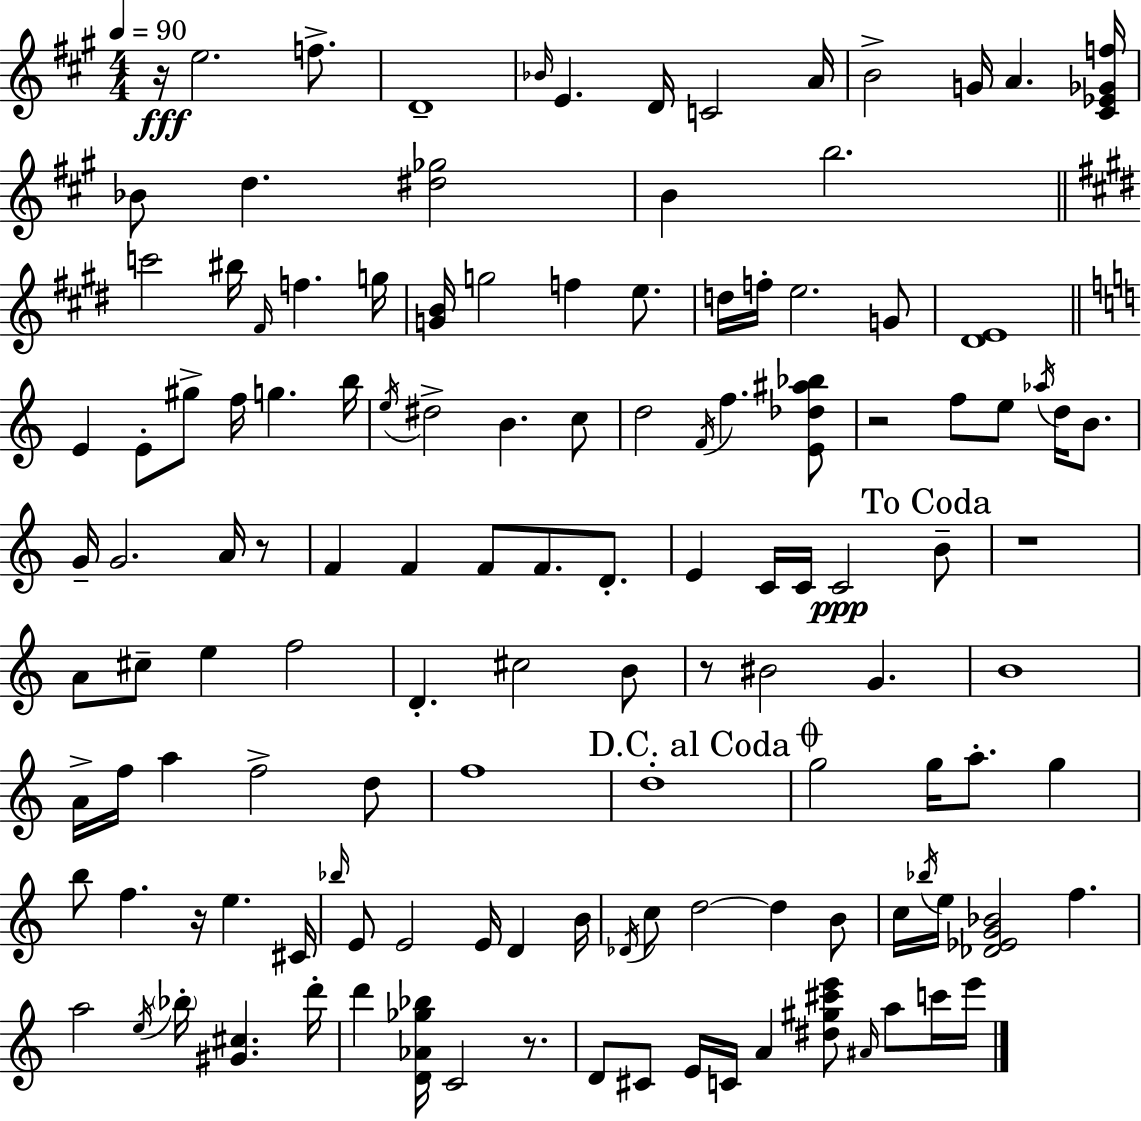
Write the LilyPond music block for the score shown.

{
  \clef treble
  \numericTimeSignature
  \time 4/4
  \key a \major
  \tempo 4 = 90
  r16\fff e''2. f''8.-> | d'1-- | \grace { bes'16 } e'4. d'16 c'2 a'16 | b'2-> g'16 a'4. <cis' ees' ges' f''>16 | \break bes'8 d''4. <dis'' ges''>2 | b'4 b''2. | \bar "||" \break \key e \major c'''2 bis''16 \grace { fis'16 } f''4. g''16 | <g' b'>16 g''2 f''4 e''8. | d''16 f''16-. e''2. g'8 | <dis' e'>1 | \break \bar "||" \break \key c \major e'4 e'8-. gis''8-> f''16 g''4. b''16 | \acciaccatura { e''16 } dis''2-> b'4. c''8 | d''2 \acciaccatura { f'16 } f''4. <e' des'' ais'' bes''>8 | r2 f''8 e''8 \acciaccatura { aes''16 } d''16 b'8. | \break g'16-- g'2. a'16 r8 | f'4 f'4 f'8 f'8. d'8.-. | e'4 c'16 c'16 c'2\ppp b'8-- | \once \override Score.RehearsalMark.break-visibility = #begin-of-line-invisible \once \override Score.RehearsalMark.self-alignment-X = #RIGHT \mark "To Coda" r1 | \break a'8 cis''8-- e''4 f''2 | d'4.-. cis''2 b'8 | r8 bis'2 g'4. | b'1 | \break a'16-> f''16 a''4 f''2-> d''8 | f''1 | d''1-. | \once \override Score.RehearsalMark.break-visibility = #begin-of-line-invisible \once \override Score.RehearsalMark.self-alignment-X = #RIGHT \mark "D.C. al Coda" <>^\markup { \musicglyph "scripts.coda" } g''2 g''16 a''8.-. g''4 | \break b''8 f''4. r16 e''4. cis'16 | \grace { bes''16 } e'8 e'2 e'16 d'4 b'16 | \acciaccatura { des'16 } c''8 d''2~ d''4 b'8 | c''16 \acciaccatura { bes''16 } e''16 <des' ees' g' bes'>2 f''4. | \break a''2 \acciaccatura { e''16 } \parenthesize bes''16-. <gis' cis''>4. d'''16-. | d'''4 <d' aes' ges'' bes''>16 c'2 r8. | d'8 cis'8 e'16 c'16 a'4 <dis'' gis'' cis''' e'''>8 \grace { ais'16 } a''8 c'''16 e'''16 | \bar "|."
}